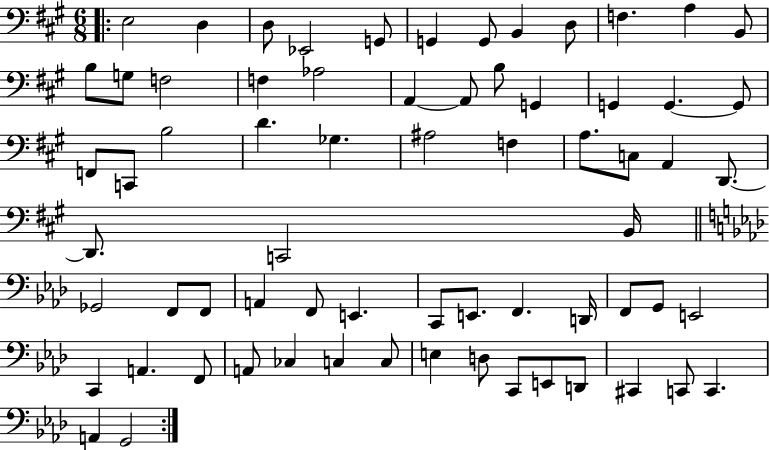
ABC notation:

X:1
T:
M:6/8
L:1/8
K:A clef=bass
|: E,4 D,2 | D, _E,,4 =G,, | =G,,2 =G,, B,,2 D, | =F,3 A,2 B,, |
B, =G, =F,4 | =F,2 _A,4 | A,,2- A,, B, =G,,2 | =G,,2 =G,,3- =G,, |
=F,, =C,, B,4 | D3 _G,3 | ^A,4 =F,2 | A,3/2 =C, A,,2 D,,3/2- |
D,,3/2 =C,,4 B,,/2 ||
K:Ab clef=bass
_G,,4 F,, F,, | =A,,2 F,, =E,,3 | C,, =E,,3/2 F,,3 =D,,/2 | F,, G,, =E,,4 |
C,,2 =A,,3 F,, | =A,, _C,2 =C,2 =C, | =E,2 =D, C,, =E,, =D,, | ^C,,2 =C,, =C,,3 |
=A,,2 G,,4 :|